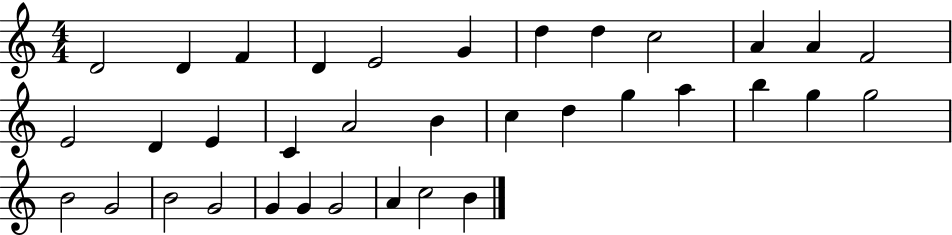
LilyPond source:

{
  \clef treble
  \numericTimeSignature
  \time 4/4
  \key c \major
  d'2 d'4 f'4 | d'4 e'2 g'4 | d''4 d''4 c''2 | a'4 a'4 f'2 | \break e'2 d'4 e'4 | c'4 a'2 b'4 | c''4 d''4 g''4 a''4 | b''4 g''4 g''2 | \break b'2 g'2 | b'2 g'2 | g'4 g'4 g'2 | a'4 c''2 b'4 | \break \bar "|."
}